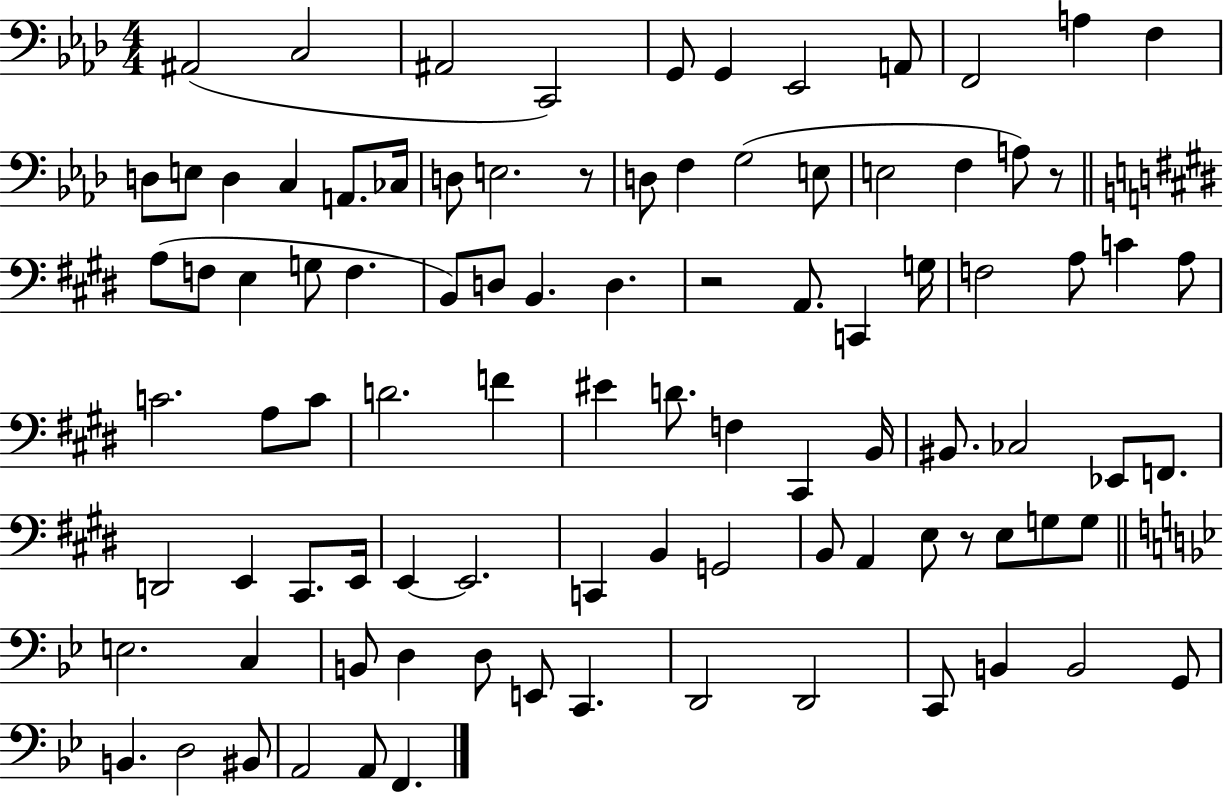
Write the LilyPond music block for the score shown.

{
  \clef bass
  \numericTimeSignature
  \time 4/4
  \key aes \major
  ais,2( c2 | ais,2 c,2) | g,8 g,4 ees,2 a,8 | f,2 a4 f4 | \break d8 e8 d4 c4 a,8. ces16 | d8 e2. r8 | d8 f4 g2( e8 | e2 f4 a8) r8 | \break \bar "||" \break \key e \major a8( f8 e4 g8 f4. | b,8) d8 b,4. d4. | r2 a,8. c,4 g16 | f2 a8 c'4 a8 | \break c'2. a8 c'8 | d'2. f'4 | eis'4 d'8. f4 cis,4 b,16 | bis,8. ces2 ees,8 f,8. | \break d,2 e,4 cis,8. e,16 | e,4~ e,2. | c,4 b,4 g,2 | b,8 a,4 e8 r8 e8 g8 g8 | \break \bar "||" \break \key bes \major e2. c4 | b,8 d4 d8 e,8 c,4. | d,2 d,2 | c,8 b,4 b,2 g,8 | \break b,4. d2 bis,8 | a,2 a,8 f,4. | \bar "|."
}